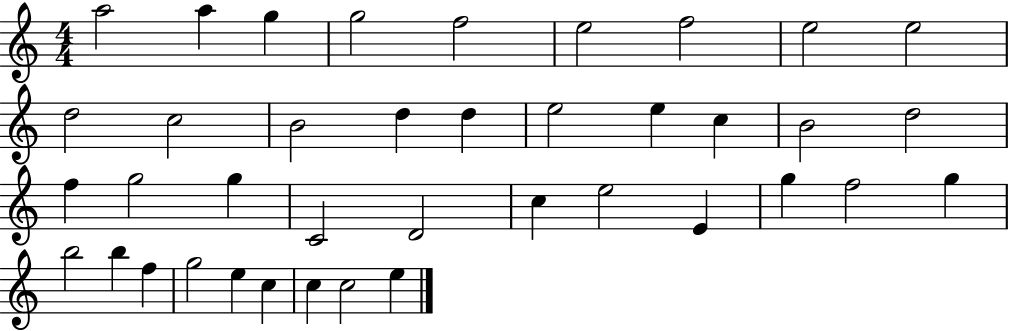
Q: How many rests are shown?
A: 0